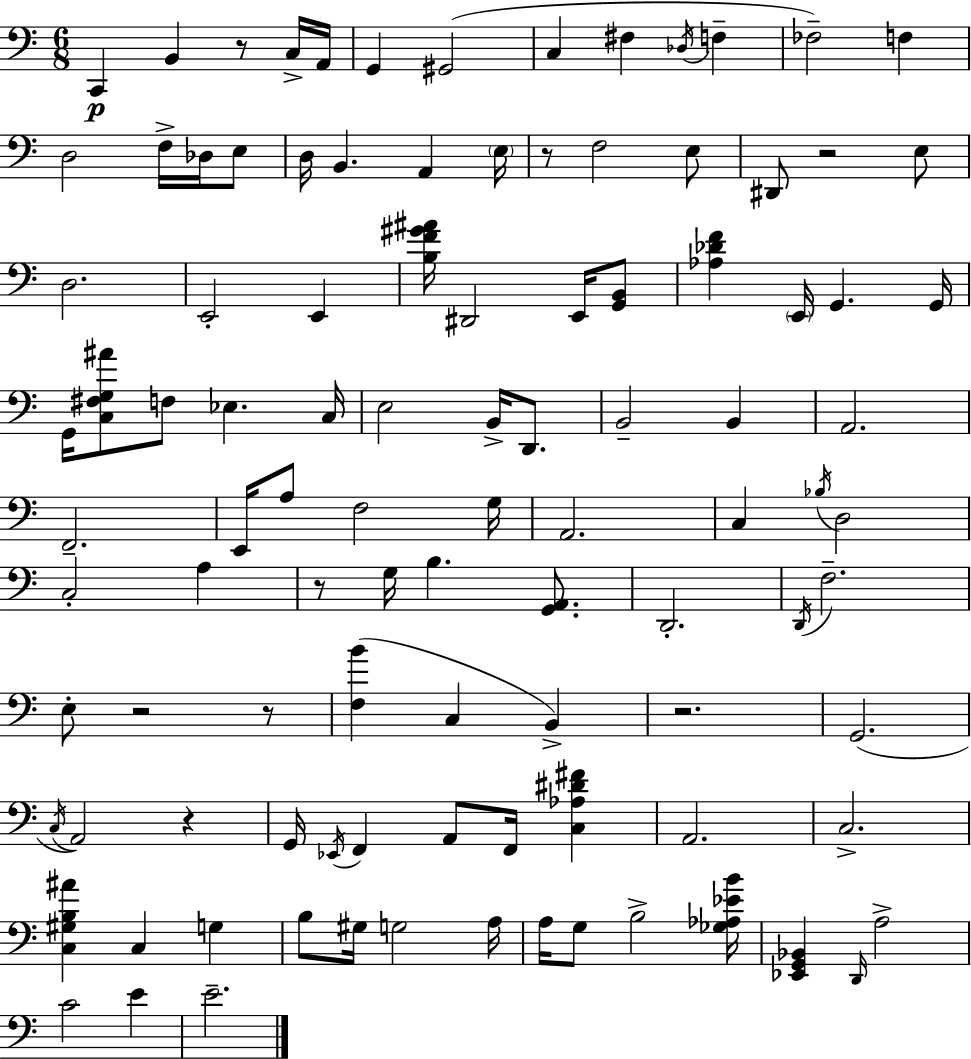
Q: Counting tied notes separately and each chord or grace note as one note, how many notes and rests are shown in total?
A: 103